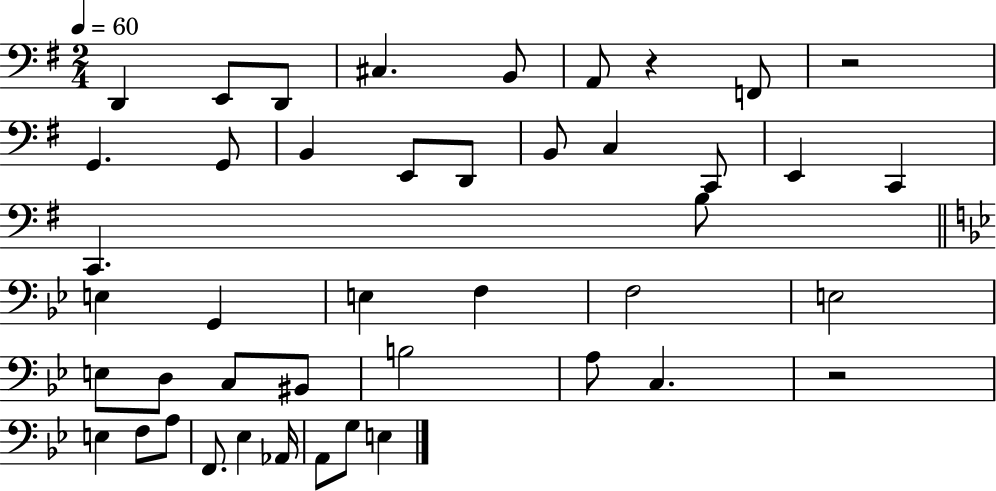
X:1
T:
M:2/4
L:1/8
Q:1/4=60
K:G clef=bass
D,,2 E,, D,, | ^C,3 B,, | A,, z2 =F,, | z4 |
G,,3 G,, | B,,2 E,, D,, | B,, C,2 C,, | E,,2 C,,2 |
C,,3 B, ||
K:Gm clef=bass
=E,2 G,,2 | =E,2 F,2 | F,4 | =E,4 |
=E, D, C, ^B,, | =B,4 | A, C,3 | z4 |
=E,2 F, A, | F,,3/2 E,2 _A,,/2 | A,, G, =E,2 |]